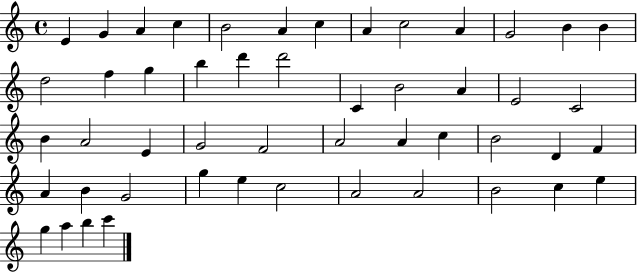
X:1
T:
M:C
L:1/8
K:C
E2 G2 A2 c2 | B4 A2 c2 | A2 c4 A2 | G4 B2 B2 |
d4 f2 g2 | b2 d'2 d'4 | C2 B4 A2 | E4 C4 |
B2 A4 E2 | G4 F4 | A4 A2 c2 | B4 D2 F2 |
A2 B2 G4 | g2 e2 c4 | A4 A4 | B4 c2 e2 |
g2 a2 b2 c'2 |]